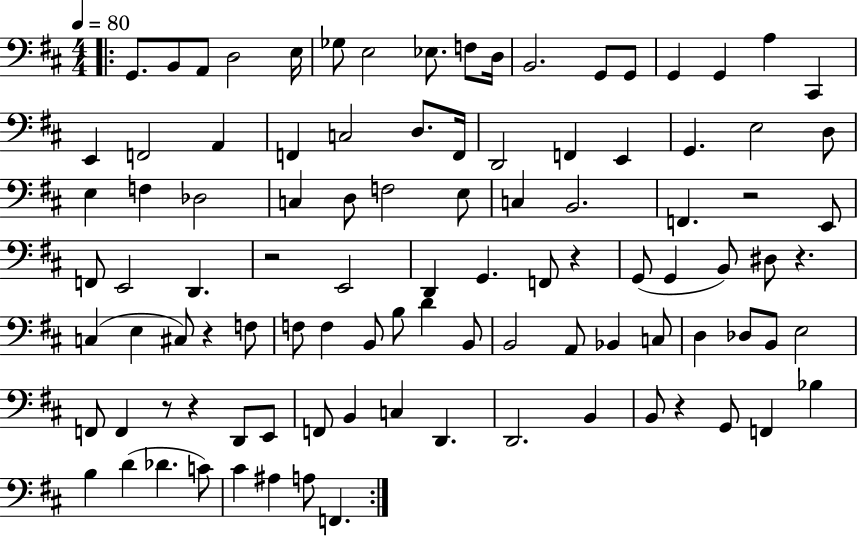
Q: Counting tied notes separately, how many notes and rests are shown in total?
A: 100